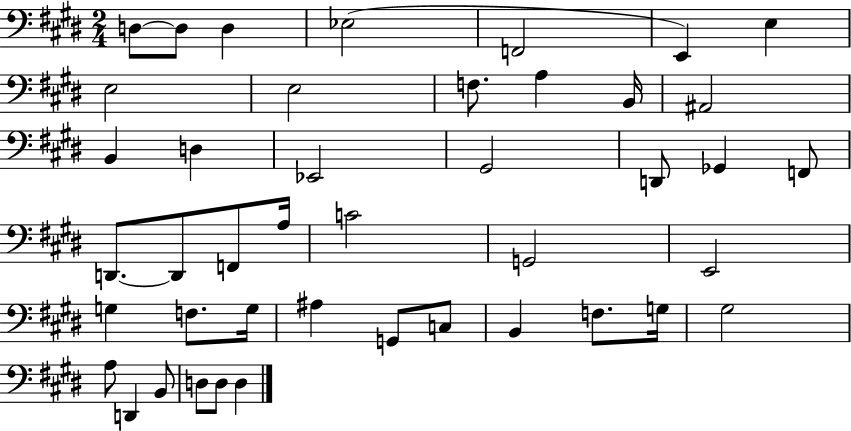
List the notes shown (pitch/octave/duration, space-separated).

D3/e D3/e D3/q Eb3/h F2/h E2/q E3/q E3/h E3/h F3/e. A3/q B2/s A#2/h B2/q D3/q Eb2/h G#2/h D2/e Gb2/q F2/e D2/e. D2/e F2/e A3/s C4/h G2/h E2/h G3/q F3/e. G3/s A#3/q G2/e C3/e B2/q F3/e. G3/s G#3/h A3/e D2/q B2/e D3/e D3/e D3/q